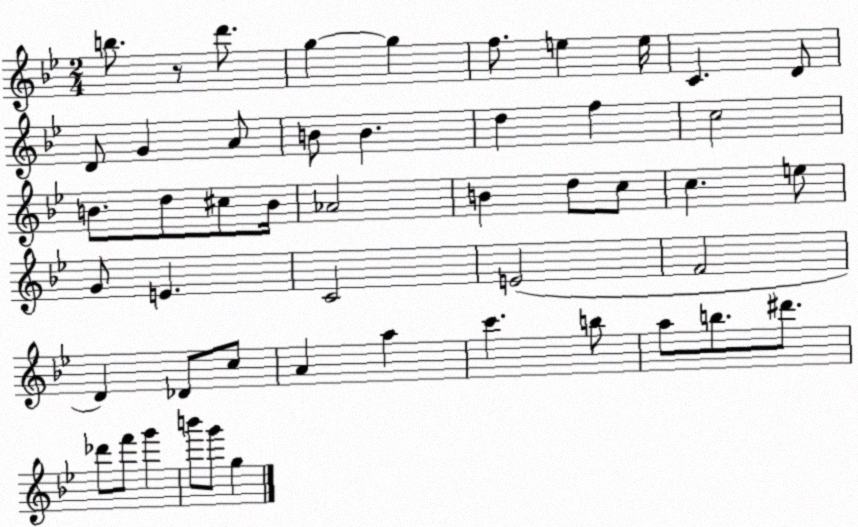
X:1
T:
M:2/4
L:1/8
K:Bb
=b3/2 z d'3/2 | g2- g2 | f3/2 =e2 =e/2 | C3 D |
D G2 A | =B =B3 | d2 f2 | c4 |
=B3/2 d ^c =B/2 | _A4 | =B2 d c | c3 =e |
G =E3 | C4 | (=E4 | F4 |
D2) _D c | A2 a2 | c'3 =b | a =b3/2 ^d'3/2 |
_d' f' g'2 | =b' g' g2 |]